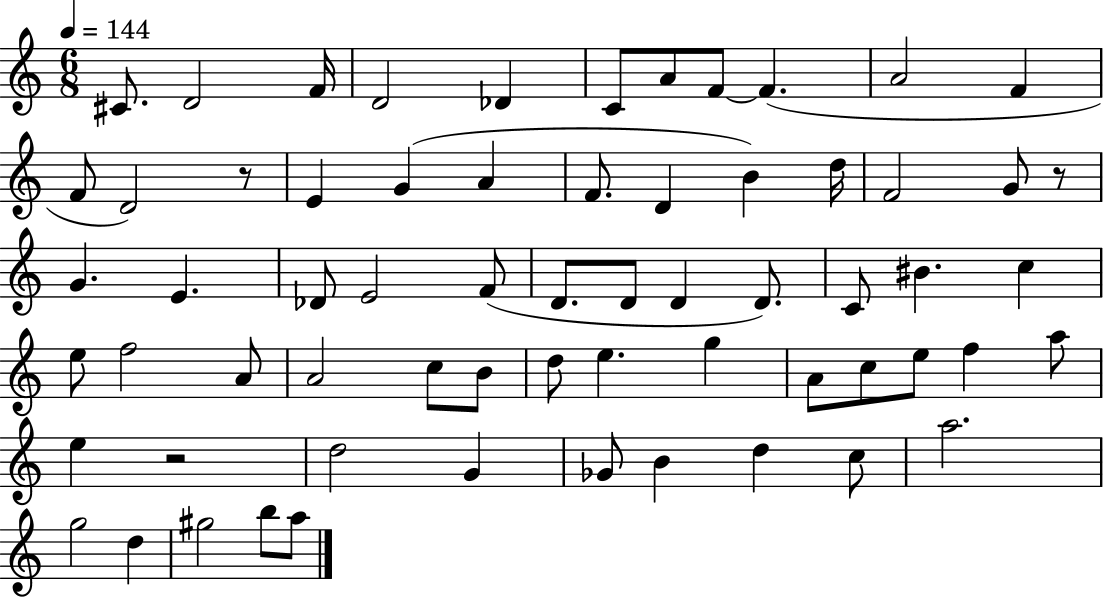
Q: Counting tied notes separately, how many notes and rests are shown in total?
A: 64